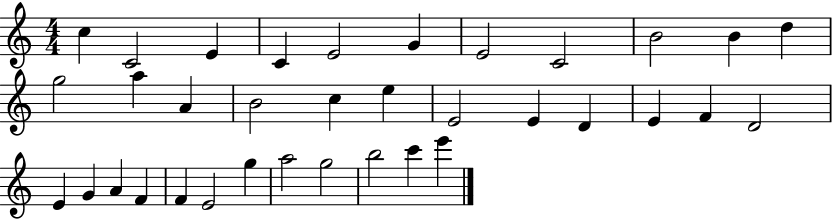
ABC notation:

X:1
T:
M:4/4
L:1/8
K:C
c2 C4 E2 | C2 E4 G2 | E4 C4 | B4 B2 d2 |
g4 a2 A2 | B4 c2 e2 | E4 E2 D2 | E2 F2 D4 |
E2 G2 A2 F2 | F2 E4 g2 | a4 g4 | b4 c'2 e'2 |]